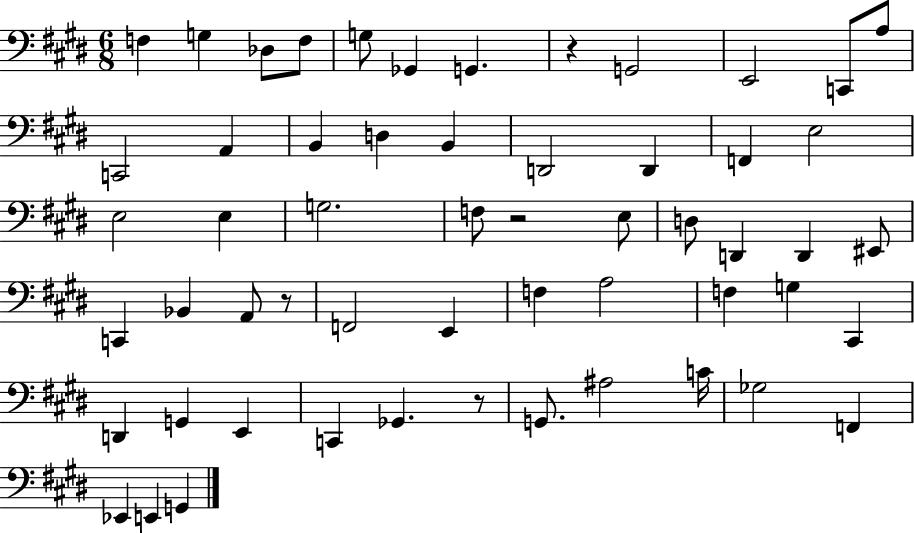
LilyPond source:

{
  \clef bass
  \numericTimeSignature
  \time 6/8
  \key e \major
  f4 g4 des8 f8 | g8 ges,4 g,4. | r4 g,2 | e,2 c,8 a8 | \break c,2 a,4 | b,4 d4 b,4 | d,2 d,4 | f,4 e2 | \break e2 e4 | g2. | f8 r2 e8 | d8 d,4 d,4 eis,8 | \break c,4 bes,4 a,8 r8 | f,2 e,4 | f4 a2 | f4 g4 cis,4 | \break d,4 g,4 e,4 | c,4 ges,4. r8 | g,8. ais2 c'16 | ges2 f,4 | \break ees,4 e,4 g,4 | \bar "|."
}